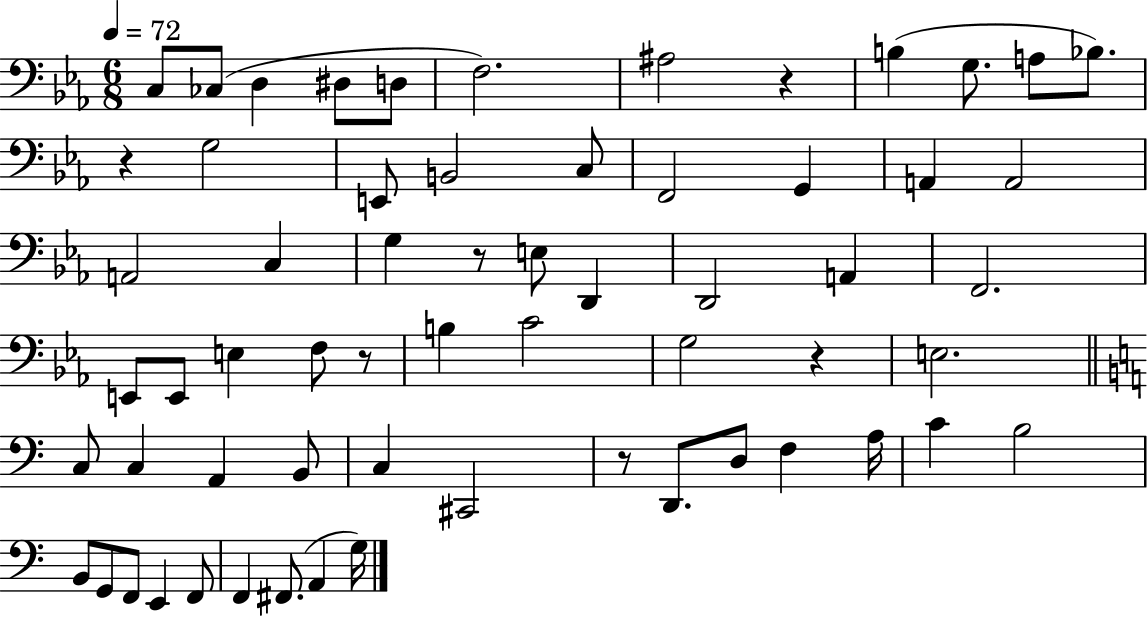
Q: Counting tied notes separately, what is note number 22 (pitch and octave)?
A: G3